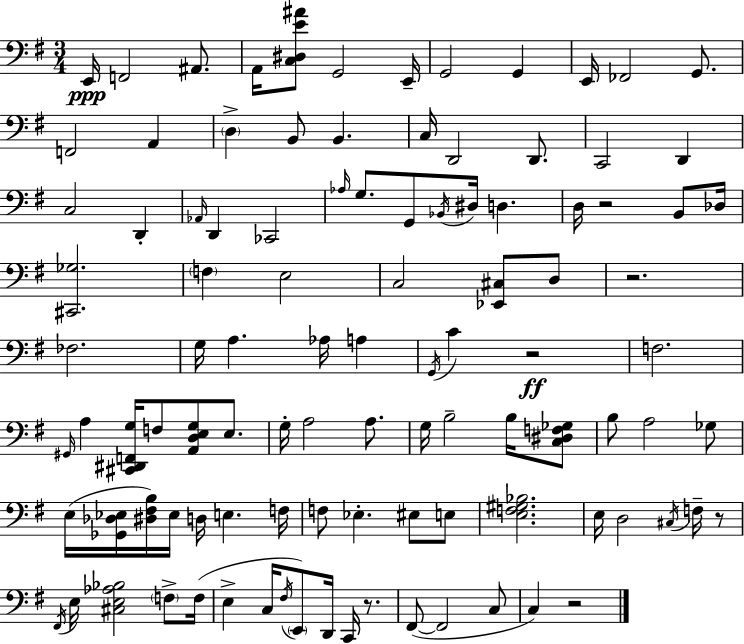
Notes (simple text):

E2/s F2/h A#2/e. A2/s [C3,D#3,E4,A#4]/e G2/h E2/s G2/h G2/q E2/s Fb2/h G2/e. F2/h A2/q D3/q B2/e B2/q. C3/s D2/h D2/e. C2/h D2/q C3/h D2/q {Ab2/s} D2/q Cb2/h {Ab3/s} G3/e. G2/e {Bb2/s} D#3/s D3/q. D3/s R/h B2/e Db3/s [C#2,Gb3]/h. F3/q E3/h C3/h [Eb2,C#3]/e D3/e R/h. Fb3/h. G3/s A3/q. Ab3/s A3/q {G2/s} C4/q R/h F3/h. {G#2/s} A3/q [C#2,D#2,F2,G3]/s F3/e [A2,D3,E3,G3]/e E3/e. G3/s A3/h A3/e. G3/s B3/h B3/s [C3,D#3,F3,Gb3]/e B3/e A3/h Gb3/e E3/s [Gb2,Db3,Eb3]/s [D#3,F#3,B3]/s Eb3/s D3/s E3/q. F3/s F3/e Eb3/q. E#3/e E3/e [E3,F3,G#3,Bb3]/h. E3/s D3/h {C#3/s} F3/s R/e {F#2/s} E3/s [C#3,E3,Ab3,Bb3]/h F3/e F3/s E3/q C3/s {F#3/s} E2/e D2/s C2/s R/e. F#2/e F#2/h C3/e C3/q R/h